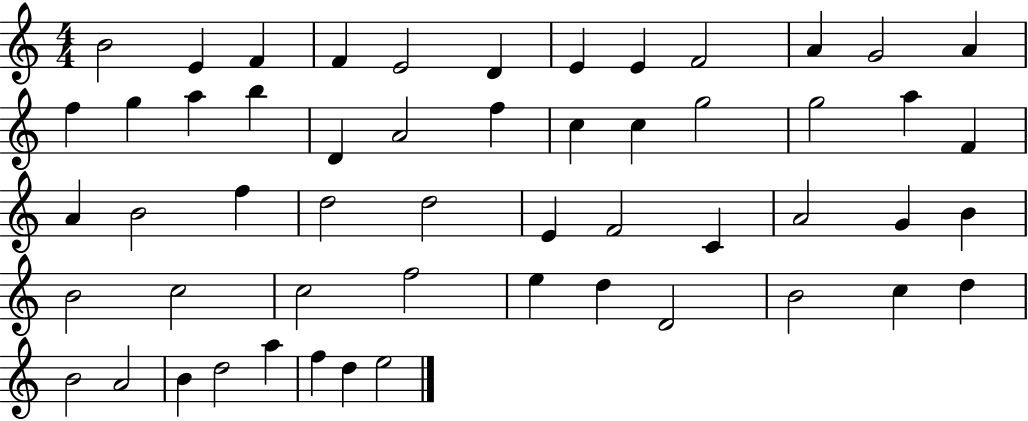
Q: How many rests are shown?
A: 0